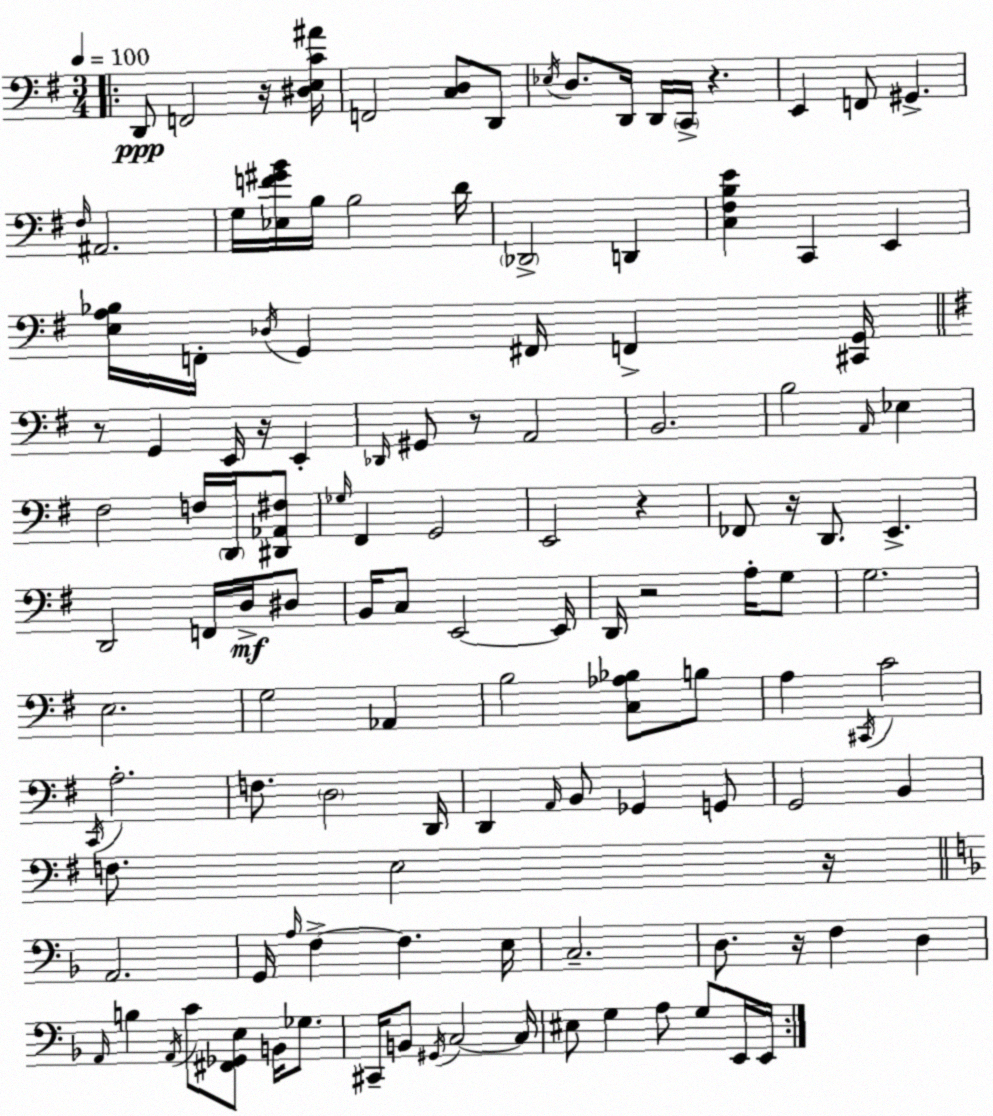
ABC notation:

X:1
T:
M:3/4
L:1/8
Q:1/4=100
K:G clef=bass
|: !ppp!D,, =F,,4 z/2 [^D,E,C^A]/2 | =F,,4 [C,D,] D,, | {/_E,/2} D,3/2 D,,/2 D,,/2 !accent!C,,/2 z3 | E,,2 =F,, !accent!^G,,3 |
{F,/2} ^A,,6 | G,/2 [_E,=F^GB]/2 B,/2 B,4 D/2 | !accent!_D,,4 =D,,2 | [C,F,B,E]2 C,,2 E,,2 |
[E,A,_B,]/2 .=F,,/2 {/_D,/2} G,,2 ^F,,/2 !accent!=F,,2 [^C,,G,,]/2 ||
K:G clef=bass
z G,,2 E,,/2 z/2 .E,,2 | {_D,,/2} ^G,, z A,,4 | B,,6 | B,4 {A,,/2} _E,2 |
F,4 =F,/2 D,,/2 [^D,,_A,,^F,] | {_G,/2} F,,2 =G,,4 | E,,4 z2 | _F,, z/2 D,,3/2 !accent!E,,3 |
D,,4 =F,,/2 !mf!!accent!D,/2 ^D, | B,,/2 C, E,,4- E,,/2 | D,,/2 z4 .A,/2 G, | G,6 |
E,6 | G,4 _A,,2 | B,4 [C,_A,_B,] =B, | A,2 {/^C,,/2} =C4 |
{/C,,/2} .A,6 | =F,3/2 D,4 D,,/2 | D,,2 {A,,/2} B,, _G,,2 =G,, | G,,4 B,,2 |
=F,3/2 E,4 z/2 ||
K:Dm clef=bass
A,,6 | G,,/2 {A,/2} !accent!F,2- F,3 E,/2 | !tenuto!C,6 | D,3/2 z/2 F,2 D,2 |
{A,,/2} =B,2 {/A,,/2} C [^F,,_G,,E,] =B,,/2 _G,3/2 | !tenuto!^C,,/2 =B,, {/^G,,/2} =C,4- =C,/2 | ^E, G,2 A, G, =E,,/2 =E,,/2 :|